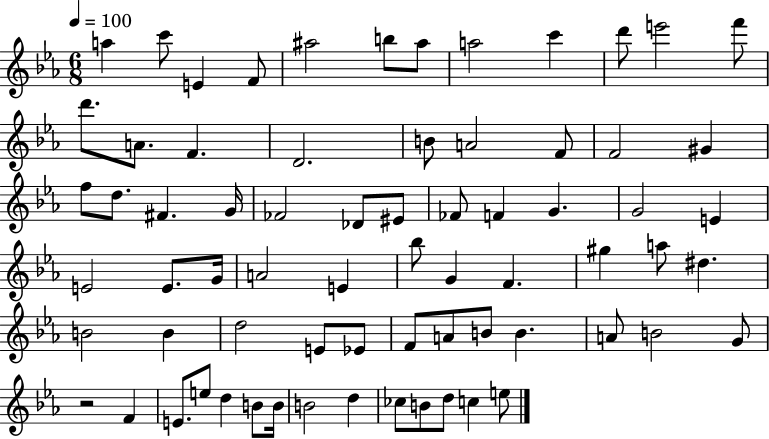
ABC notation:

X:1
T:
M:6/8
L:1/8
Q:1/4=100
K:Eb
=a2 c' =E2 F | ^a4 =b ^a | =a4 c'2 | d' =e'4 f' |
d'3/2 =A3/2 F3 | D6 | =B =A4 F | F4 ^G2 |
f d3/2 ^F3 G/2 | _F4 _D ^E | _F =F2 G3 | G4 =E2 |
=E4 =E3/2 G/2 | =A4 =E2 | b G2 F3 | ^g2 =a ^d3 |
=B4 =B2 | d4 =E _E | F =A =B =B3 | =A =B4 G |
z4 F2 | =E3/2 =e d2 =B =B/2 | =B4 d2 | _c =B d =c2 =e |]